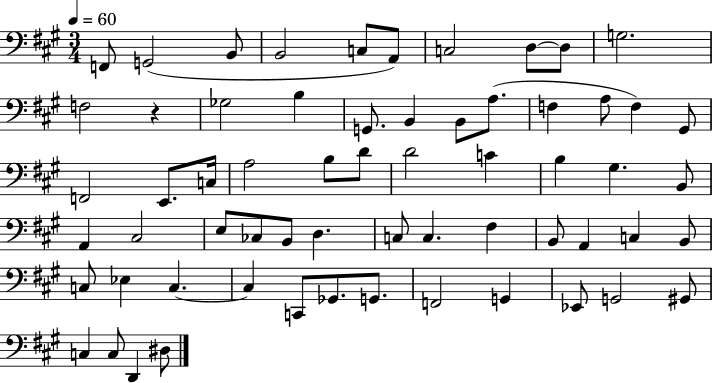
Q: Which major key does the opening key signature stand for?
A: A major